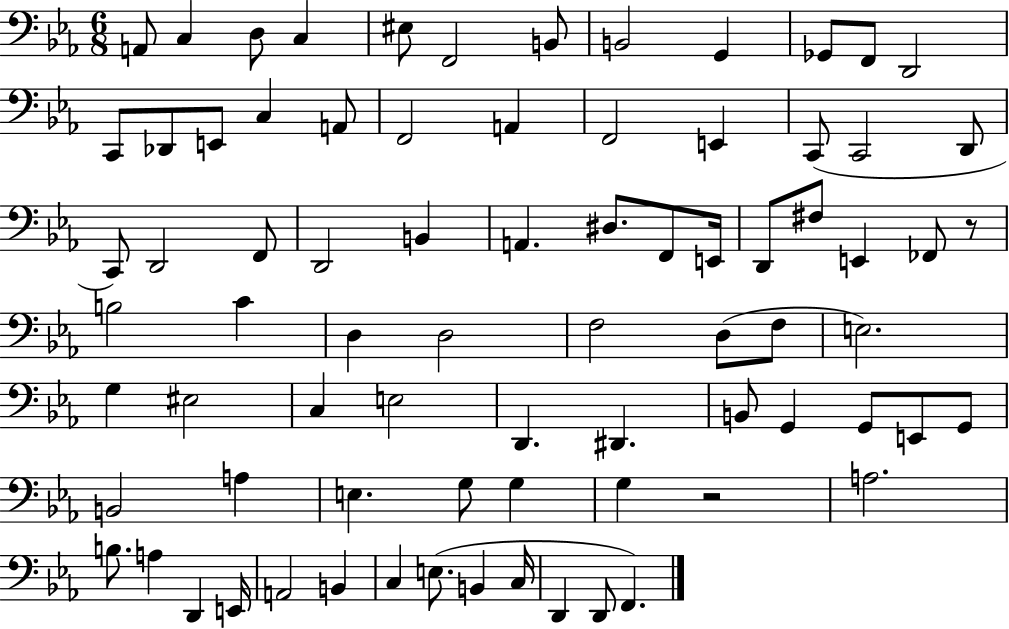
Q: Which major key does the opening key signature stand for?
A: Eb major